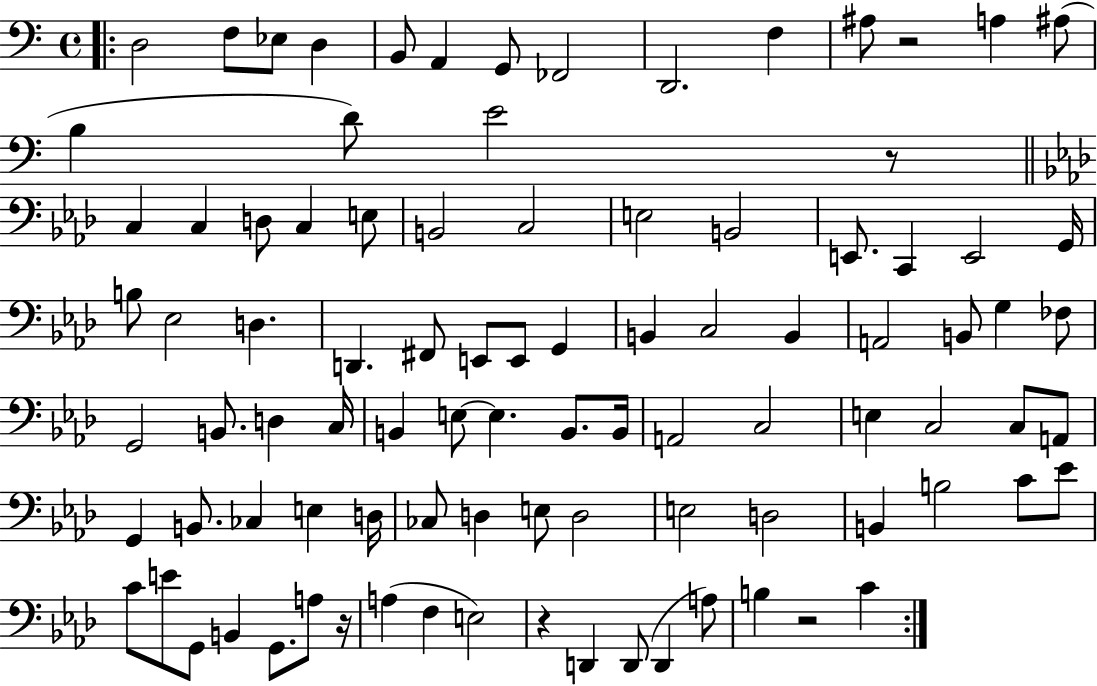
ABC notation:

X:1
T:
M:C
L:1/8
K:C clef=bass
|: D,4 F, _E, D,2 | B,, A,,2 G,, _F,,4 | D,,6 F,2 | ^A, z4 =A,2 (^A, |
B,2 D) E4 z ||
K:Ab clef=bass
C,2 C,2 =D, C,2 =E, | =B,,4 C,4 | =E,4 =B,,4 | =E,,3/2 C,,2 =E,,4 G,,/2 |
=B, E,4 =D,3 | =D,,3 ^F,, =E,, =E,, G,,2 | =B,,2 C,4 =B,,2 | =A,,4 =B,, G,2 _F, |
G,,4 =B,,3/2 =D,2 C,/2 | =B,,2 =E,- =E,3 =B,,3/2 =B,,/2 | =A,,4 C,4 | =E,2 C,4 C, =A,, |
G,,2 =B,,3/2 _C,2 =E,2 =D,/2 | _C, =D,2 =E, =D,4 | =E,4 =D,4 | =B,,2 =B,4 C E |
C =E G,, =B,,2 G,,3/2 =A, z/2 | (=A,2 F,2 =E,4) | z2 =D,,2 (=D,, =D,,2 =A,) | =B,2 z4 C2 :|